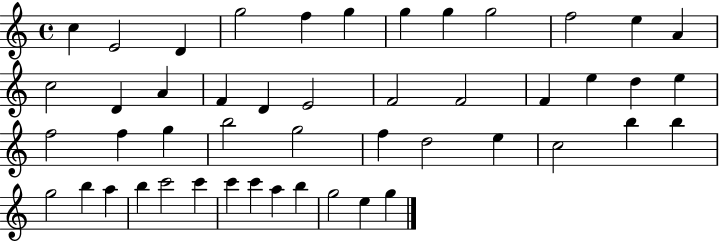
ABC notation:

X:1
T:
M:C
L:1/8
K:C
c2 E4 D2 | g4 f2 g2 | g2 g2 g4 | f4 e2 A2 |
c4 D2 A2 | F2 D2 E4 | F4 F4 | F2 e2 d2 e2 |
f4 f2 g2 | b4 g4 | f2 d4 e2 | c4 b2 b2 |
g4 b2 a2 | b2 c'4 c'2 | c'2 c'2 a2 b2 | g4 e2 g2 |]